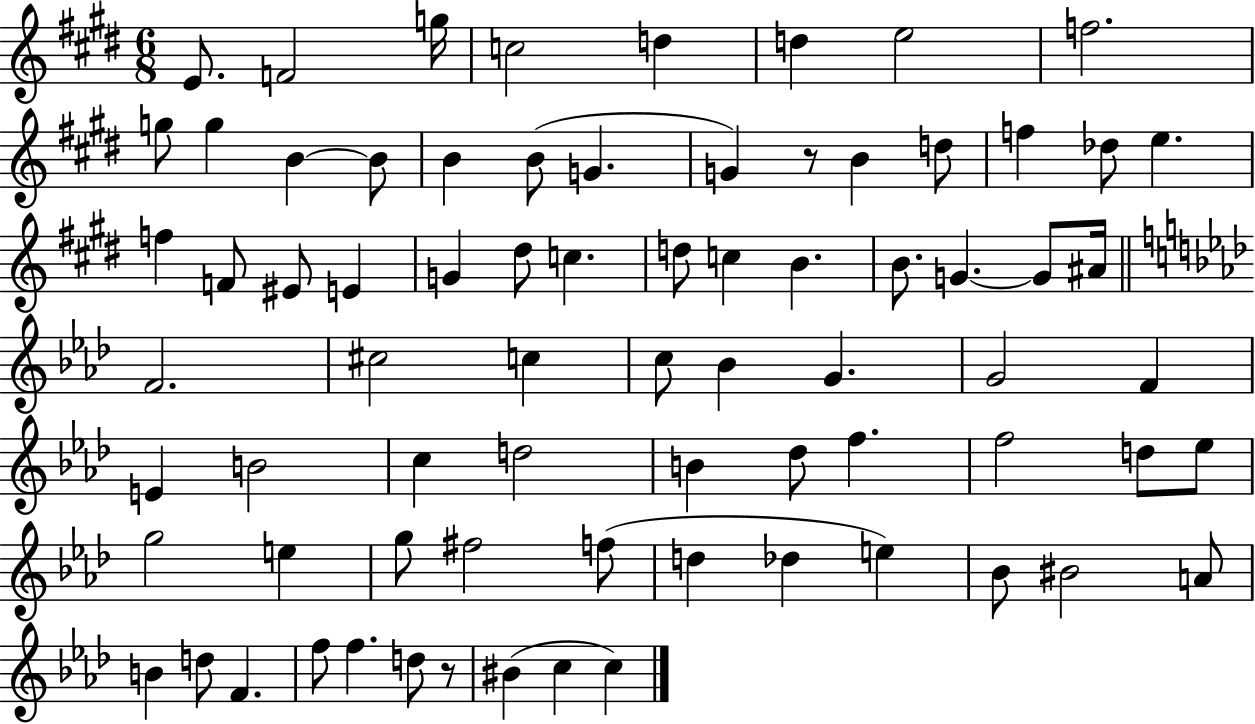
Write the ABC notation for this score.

X:1
T:
M:6/8
L:1/8
K:E
E3/2 =F4 =g/2 | =c4 =d2 | =d2 e4 | =f6 |
=g =g2 B2- B | B2 (B =G3 | =G2) z B2 =d | =f2 _d e3 |
=f2 =F ^E =E2 | =G2 d =c3 | =d =c2 B3 | B3/2 =G3- =G ^A/2 ||
K:Fm
F6 | ^c4 =c2 | c B2 G3 | G4 F2 |
=E2 =B4 | c2 =d4 | =B2 d f3 | f4 =d e |
g4 =e2 | g ^f4 (=f | =d2 _d2 =e2) | B ^B4 =A |
=B2 =d F3 | f f3 =d z | (^B2 c2 c2) |]